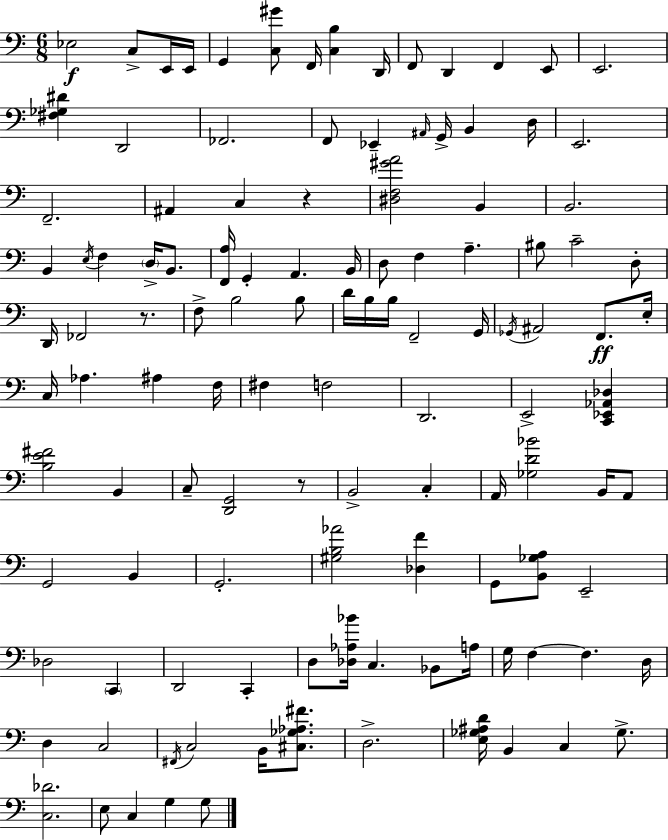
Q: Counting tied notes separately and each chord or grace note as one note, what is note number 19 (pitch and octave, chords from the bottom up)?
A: Eb2